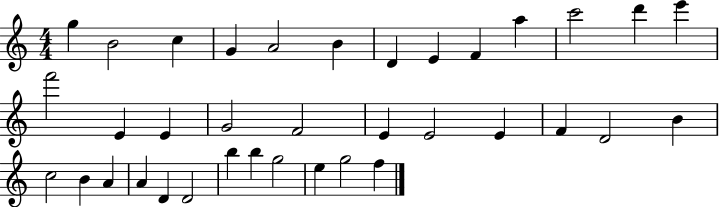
{
  \clef treble
  \numericTimeSignature
  \time 4/4
  \key c \major
  g''4 b'2 c''4 | g'4 a'2 b'4 | d'4 e'4 f'4 a''4 | c'''2 d'''4 e'''4 | \break f'''2 e'4 e'4 | g'2 f'2 | e'4 e'2 e'4 | f'4 d'2 b'4 | \break c''2 b'4 a'4 | a'4 d'4 d'2 | b''4 b''4 g''2 | e''4 g''2 f''4 | \break \bar "|."
}